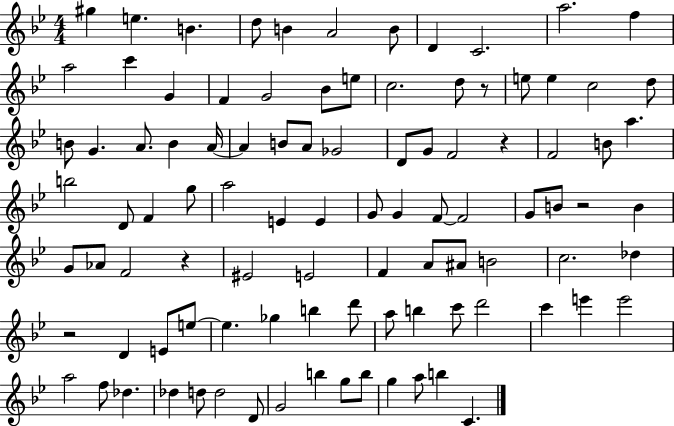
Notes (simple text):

G#5/q E5/q. B4/q. D5/e B4/q A4/h B4/e D4/q C4/h. A5/h. F5/q A5/h C6/q G4/q F4/q G4/h Bb4/e E5/e C5/h. D5/e R/e E5/e E5/q C5/h D5/e B4/e G4/q. A4/e. B4/q A4/s A4/q B4/e A4/e Gb4/h D4/e G4/e F4/h R/q F4/h B4/e A5/q. B5/h D4/e F4/q G5/e A5/h E4/q E4/q G4/e G4/q F4/e F4/h G4/e B4/e R/h B4/q G4/e Ab4/e F4/h R/q E#4/h E4/h F4/q A4/e A#4/e B4/h C5/h. Db5/q R/h D4/q E4/e E5/e E5/q. Gb5/q B5/q D6/e A5/e B5/q C6/e D6/h C6/q E6/q E6/h A5/h F5/e Db5/q. Db5/q D5/e D5/h D4/e G4/h B5/q G5/e B5/e G5/q A5/e B5/q C4/q.